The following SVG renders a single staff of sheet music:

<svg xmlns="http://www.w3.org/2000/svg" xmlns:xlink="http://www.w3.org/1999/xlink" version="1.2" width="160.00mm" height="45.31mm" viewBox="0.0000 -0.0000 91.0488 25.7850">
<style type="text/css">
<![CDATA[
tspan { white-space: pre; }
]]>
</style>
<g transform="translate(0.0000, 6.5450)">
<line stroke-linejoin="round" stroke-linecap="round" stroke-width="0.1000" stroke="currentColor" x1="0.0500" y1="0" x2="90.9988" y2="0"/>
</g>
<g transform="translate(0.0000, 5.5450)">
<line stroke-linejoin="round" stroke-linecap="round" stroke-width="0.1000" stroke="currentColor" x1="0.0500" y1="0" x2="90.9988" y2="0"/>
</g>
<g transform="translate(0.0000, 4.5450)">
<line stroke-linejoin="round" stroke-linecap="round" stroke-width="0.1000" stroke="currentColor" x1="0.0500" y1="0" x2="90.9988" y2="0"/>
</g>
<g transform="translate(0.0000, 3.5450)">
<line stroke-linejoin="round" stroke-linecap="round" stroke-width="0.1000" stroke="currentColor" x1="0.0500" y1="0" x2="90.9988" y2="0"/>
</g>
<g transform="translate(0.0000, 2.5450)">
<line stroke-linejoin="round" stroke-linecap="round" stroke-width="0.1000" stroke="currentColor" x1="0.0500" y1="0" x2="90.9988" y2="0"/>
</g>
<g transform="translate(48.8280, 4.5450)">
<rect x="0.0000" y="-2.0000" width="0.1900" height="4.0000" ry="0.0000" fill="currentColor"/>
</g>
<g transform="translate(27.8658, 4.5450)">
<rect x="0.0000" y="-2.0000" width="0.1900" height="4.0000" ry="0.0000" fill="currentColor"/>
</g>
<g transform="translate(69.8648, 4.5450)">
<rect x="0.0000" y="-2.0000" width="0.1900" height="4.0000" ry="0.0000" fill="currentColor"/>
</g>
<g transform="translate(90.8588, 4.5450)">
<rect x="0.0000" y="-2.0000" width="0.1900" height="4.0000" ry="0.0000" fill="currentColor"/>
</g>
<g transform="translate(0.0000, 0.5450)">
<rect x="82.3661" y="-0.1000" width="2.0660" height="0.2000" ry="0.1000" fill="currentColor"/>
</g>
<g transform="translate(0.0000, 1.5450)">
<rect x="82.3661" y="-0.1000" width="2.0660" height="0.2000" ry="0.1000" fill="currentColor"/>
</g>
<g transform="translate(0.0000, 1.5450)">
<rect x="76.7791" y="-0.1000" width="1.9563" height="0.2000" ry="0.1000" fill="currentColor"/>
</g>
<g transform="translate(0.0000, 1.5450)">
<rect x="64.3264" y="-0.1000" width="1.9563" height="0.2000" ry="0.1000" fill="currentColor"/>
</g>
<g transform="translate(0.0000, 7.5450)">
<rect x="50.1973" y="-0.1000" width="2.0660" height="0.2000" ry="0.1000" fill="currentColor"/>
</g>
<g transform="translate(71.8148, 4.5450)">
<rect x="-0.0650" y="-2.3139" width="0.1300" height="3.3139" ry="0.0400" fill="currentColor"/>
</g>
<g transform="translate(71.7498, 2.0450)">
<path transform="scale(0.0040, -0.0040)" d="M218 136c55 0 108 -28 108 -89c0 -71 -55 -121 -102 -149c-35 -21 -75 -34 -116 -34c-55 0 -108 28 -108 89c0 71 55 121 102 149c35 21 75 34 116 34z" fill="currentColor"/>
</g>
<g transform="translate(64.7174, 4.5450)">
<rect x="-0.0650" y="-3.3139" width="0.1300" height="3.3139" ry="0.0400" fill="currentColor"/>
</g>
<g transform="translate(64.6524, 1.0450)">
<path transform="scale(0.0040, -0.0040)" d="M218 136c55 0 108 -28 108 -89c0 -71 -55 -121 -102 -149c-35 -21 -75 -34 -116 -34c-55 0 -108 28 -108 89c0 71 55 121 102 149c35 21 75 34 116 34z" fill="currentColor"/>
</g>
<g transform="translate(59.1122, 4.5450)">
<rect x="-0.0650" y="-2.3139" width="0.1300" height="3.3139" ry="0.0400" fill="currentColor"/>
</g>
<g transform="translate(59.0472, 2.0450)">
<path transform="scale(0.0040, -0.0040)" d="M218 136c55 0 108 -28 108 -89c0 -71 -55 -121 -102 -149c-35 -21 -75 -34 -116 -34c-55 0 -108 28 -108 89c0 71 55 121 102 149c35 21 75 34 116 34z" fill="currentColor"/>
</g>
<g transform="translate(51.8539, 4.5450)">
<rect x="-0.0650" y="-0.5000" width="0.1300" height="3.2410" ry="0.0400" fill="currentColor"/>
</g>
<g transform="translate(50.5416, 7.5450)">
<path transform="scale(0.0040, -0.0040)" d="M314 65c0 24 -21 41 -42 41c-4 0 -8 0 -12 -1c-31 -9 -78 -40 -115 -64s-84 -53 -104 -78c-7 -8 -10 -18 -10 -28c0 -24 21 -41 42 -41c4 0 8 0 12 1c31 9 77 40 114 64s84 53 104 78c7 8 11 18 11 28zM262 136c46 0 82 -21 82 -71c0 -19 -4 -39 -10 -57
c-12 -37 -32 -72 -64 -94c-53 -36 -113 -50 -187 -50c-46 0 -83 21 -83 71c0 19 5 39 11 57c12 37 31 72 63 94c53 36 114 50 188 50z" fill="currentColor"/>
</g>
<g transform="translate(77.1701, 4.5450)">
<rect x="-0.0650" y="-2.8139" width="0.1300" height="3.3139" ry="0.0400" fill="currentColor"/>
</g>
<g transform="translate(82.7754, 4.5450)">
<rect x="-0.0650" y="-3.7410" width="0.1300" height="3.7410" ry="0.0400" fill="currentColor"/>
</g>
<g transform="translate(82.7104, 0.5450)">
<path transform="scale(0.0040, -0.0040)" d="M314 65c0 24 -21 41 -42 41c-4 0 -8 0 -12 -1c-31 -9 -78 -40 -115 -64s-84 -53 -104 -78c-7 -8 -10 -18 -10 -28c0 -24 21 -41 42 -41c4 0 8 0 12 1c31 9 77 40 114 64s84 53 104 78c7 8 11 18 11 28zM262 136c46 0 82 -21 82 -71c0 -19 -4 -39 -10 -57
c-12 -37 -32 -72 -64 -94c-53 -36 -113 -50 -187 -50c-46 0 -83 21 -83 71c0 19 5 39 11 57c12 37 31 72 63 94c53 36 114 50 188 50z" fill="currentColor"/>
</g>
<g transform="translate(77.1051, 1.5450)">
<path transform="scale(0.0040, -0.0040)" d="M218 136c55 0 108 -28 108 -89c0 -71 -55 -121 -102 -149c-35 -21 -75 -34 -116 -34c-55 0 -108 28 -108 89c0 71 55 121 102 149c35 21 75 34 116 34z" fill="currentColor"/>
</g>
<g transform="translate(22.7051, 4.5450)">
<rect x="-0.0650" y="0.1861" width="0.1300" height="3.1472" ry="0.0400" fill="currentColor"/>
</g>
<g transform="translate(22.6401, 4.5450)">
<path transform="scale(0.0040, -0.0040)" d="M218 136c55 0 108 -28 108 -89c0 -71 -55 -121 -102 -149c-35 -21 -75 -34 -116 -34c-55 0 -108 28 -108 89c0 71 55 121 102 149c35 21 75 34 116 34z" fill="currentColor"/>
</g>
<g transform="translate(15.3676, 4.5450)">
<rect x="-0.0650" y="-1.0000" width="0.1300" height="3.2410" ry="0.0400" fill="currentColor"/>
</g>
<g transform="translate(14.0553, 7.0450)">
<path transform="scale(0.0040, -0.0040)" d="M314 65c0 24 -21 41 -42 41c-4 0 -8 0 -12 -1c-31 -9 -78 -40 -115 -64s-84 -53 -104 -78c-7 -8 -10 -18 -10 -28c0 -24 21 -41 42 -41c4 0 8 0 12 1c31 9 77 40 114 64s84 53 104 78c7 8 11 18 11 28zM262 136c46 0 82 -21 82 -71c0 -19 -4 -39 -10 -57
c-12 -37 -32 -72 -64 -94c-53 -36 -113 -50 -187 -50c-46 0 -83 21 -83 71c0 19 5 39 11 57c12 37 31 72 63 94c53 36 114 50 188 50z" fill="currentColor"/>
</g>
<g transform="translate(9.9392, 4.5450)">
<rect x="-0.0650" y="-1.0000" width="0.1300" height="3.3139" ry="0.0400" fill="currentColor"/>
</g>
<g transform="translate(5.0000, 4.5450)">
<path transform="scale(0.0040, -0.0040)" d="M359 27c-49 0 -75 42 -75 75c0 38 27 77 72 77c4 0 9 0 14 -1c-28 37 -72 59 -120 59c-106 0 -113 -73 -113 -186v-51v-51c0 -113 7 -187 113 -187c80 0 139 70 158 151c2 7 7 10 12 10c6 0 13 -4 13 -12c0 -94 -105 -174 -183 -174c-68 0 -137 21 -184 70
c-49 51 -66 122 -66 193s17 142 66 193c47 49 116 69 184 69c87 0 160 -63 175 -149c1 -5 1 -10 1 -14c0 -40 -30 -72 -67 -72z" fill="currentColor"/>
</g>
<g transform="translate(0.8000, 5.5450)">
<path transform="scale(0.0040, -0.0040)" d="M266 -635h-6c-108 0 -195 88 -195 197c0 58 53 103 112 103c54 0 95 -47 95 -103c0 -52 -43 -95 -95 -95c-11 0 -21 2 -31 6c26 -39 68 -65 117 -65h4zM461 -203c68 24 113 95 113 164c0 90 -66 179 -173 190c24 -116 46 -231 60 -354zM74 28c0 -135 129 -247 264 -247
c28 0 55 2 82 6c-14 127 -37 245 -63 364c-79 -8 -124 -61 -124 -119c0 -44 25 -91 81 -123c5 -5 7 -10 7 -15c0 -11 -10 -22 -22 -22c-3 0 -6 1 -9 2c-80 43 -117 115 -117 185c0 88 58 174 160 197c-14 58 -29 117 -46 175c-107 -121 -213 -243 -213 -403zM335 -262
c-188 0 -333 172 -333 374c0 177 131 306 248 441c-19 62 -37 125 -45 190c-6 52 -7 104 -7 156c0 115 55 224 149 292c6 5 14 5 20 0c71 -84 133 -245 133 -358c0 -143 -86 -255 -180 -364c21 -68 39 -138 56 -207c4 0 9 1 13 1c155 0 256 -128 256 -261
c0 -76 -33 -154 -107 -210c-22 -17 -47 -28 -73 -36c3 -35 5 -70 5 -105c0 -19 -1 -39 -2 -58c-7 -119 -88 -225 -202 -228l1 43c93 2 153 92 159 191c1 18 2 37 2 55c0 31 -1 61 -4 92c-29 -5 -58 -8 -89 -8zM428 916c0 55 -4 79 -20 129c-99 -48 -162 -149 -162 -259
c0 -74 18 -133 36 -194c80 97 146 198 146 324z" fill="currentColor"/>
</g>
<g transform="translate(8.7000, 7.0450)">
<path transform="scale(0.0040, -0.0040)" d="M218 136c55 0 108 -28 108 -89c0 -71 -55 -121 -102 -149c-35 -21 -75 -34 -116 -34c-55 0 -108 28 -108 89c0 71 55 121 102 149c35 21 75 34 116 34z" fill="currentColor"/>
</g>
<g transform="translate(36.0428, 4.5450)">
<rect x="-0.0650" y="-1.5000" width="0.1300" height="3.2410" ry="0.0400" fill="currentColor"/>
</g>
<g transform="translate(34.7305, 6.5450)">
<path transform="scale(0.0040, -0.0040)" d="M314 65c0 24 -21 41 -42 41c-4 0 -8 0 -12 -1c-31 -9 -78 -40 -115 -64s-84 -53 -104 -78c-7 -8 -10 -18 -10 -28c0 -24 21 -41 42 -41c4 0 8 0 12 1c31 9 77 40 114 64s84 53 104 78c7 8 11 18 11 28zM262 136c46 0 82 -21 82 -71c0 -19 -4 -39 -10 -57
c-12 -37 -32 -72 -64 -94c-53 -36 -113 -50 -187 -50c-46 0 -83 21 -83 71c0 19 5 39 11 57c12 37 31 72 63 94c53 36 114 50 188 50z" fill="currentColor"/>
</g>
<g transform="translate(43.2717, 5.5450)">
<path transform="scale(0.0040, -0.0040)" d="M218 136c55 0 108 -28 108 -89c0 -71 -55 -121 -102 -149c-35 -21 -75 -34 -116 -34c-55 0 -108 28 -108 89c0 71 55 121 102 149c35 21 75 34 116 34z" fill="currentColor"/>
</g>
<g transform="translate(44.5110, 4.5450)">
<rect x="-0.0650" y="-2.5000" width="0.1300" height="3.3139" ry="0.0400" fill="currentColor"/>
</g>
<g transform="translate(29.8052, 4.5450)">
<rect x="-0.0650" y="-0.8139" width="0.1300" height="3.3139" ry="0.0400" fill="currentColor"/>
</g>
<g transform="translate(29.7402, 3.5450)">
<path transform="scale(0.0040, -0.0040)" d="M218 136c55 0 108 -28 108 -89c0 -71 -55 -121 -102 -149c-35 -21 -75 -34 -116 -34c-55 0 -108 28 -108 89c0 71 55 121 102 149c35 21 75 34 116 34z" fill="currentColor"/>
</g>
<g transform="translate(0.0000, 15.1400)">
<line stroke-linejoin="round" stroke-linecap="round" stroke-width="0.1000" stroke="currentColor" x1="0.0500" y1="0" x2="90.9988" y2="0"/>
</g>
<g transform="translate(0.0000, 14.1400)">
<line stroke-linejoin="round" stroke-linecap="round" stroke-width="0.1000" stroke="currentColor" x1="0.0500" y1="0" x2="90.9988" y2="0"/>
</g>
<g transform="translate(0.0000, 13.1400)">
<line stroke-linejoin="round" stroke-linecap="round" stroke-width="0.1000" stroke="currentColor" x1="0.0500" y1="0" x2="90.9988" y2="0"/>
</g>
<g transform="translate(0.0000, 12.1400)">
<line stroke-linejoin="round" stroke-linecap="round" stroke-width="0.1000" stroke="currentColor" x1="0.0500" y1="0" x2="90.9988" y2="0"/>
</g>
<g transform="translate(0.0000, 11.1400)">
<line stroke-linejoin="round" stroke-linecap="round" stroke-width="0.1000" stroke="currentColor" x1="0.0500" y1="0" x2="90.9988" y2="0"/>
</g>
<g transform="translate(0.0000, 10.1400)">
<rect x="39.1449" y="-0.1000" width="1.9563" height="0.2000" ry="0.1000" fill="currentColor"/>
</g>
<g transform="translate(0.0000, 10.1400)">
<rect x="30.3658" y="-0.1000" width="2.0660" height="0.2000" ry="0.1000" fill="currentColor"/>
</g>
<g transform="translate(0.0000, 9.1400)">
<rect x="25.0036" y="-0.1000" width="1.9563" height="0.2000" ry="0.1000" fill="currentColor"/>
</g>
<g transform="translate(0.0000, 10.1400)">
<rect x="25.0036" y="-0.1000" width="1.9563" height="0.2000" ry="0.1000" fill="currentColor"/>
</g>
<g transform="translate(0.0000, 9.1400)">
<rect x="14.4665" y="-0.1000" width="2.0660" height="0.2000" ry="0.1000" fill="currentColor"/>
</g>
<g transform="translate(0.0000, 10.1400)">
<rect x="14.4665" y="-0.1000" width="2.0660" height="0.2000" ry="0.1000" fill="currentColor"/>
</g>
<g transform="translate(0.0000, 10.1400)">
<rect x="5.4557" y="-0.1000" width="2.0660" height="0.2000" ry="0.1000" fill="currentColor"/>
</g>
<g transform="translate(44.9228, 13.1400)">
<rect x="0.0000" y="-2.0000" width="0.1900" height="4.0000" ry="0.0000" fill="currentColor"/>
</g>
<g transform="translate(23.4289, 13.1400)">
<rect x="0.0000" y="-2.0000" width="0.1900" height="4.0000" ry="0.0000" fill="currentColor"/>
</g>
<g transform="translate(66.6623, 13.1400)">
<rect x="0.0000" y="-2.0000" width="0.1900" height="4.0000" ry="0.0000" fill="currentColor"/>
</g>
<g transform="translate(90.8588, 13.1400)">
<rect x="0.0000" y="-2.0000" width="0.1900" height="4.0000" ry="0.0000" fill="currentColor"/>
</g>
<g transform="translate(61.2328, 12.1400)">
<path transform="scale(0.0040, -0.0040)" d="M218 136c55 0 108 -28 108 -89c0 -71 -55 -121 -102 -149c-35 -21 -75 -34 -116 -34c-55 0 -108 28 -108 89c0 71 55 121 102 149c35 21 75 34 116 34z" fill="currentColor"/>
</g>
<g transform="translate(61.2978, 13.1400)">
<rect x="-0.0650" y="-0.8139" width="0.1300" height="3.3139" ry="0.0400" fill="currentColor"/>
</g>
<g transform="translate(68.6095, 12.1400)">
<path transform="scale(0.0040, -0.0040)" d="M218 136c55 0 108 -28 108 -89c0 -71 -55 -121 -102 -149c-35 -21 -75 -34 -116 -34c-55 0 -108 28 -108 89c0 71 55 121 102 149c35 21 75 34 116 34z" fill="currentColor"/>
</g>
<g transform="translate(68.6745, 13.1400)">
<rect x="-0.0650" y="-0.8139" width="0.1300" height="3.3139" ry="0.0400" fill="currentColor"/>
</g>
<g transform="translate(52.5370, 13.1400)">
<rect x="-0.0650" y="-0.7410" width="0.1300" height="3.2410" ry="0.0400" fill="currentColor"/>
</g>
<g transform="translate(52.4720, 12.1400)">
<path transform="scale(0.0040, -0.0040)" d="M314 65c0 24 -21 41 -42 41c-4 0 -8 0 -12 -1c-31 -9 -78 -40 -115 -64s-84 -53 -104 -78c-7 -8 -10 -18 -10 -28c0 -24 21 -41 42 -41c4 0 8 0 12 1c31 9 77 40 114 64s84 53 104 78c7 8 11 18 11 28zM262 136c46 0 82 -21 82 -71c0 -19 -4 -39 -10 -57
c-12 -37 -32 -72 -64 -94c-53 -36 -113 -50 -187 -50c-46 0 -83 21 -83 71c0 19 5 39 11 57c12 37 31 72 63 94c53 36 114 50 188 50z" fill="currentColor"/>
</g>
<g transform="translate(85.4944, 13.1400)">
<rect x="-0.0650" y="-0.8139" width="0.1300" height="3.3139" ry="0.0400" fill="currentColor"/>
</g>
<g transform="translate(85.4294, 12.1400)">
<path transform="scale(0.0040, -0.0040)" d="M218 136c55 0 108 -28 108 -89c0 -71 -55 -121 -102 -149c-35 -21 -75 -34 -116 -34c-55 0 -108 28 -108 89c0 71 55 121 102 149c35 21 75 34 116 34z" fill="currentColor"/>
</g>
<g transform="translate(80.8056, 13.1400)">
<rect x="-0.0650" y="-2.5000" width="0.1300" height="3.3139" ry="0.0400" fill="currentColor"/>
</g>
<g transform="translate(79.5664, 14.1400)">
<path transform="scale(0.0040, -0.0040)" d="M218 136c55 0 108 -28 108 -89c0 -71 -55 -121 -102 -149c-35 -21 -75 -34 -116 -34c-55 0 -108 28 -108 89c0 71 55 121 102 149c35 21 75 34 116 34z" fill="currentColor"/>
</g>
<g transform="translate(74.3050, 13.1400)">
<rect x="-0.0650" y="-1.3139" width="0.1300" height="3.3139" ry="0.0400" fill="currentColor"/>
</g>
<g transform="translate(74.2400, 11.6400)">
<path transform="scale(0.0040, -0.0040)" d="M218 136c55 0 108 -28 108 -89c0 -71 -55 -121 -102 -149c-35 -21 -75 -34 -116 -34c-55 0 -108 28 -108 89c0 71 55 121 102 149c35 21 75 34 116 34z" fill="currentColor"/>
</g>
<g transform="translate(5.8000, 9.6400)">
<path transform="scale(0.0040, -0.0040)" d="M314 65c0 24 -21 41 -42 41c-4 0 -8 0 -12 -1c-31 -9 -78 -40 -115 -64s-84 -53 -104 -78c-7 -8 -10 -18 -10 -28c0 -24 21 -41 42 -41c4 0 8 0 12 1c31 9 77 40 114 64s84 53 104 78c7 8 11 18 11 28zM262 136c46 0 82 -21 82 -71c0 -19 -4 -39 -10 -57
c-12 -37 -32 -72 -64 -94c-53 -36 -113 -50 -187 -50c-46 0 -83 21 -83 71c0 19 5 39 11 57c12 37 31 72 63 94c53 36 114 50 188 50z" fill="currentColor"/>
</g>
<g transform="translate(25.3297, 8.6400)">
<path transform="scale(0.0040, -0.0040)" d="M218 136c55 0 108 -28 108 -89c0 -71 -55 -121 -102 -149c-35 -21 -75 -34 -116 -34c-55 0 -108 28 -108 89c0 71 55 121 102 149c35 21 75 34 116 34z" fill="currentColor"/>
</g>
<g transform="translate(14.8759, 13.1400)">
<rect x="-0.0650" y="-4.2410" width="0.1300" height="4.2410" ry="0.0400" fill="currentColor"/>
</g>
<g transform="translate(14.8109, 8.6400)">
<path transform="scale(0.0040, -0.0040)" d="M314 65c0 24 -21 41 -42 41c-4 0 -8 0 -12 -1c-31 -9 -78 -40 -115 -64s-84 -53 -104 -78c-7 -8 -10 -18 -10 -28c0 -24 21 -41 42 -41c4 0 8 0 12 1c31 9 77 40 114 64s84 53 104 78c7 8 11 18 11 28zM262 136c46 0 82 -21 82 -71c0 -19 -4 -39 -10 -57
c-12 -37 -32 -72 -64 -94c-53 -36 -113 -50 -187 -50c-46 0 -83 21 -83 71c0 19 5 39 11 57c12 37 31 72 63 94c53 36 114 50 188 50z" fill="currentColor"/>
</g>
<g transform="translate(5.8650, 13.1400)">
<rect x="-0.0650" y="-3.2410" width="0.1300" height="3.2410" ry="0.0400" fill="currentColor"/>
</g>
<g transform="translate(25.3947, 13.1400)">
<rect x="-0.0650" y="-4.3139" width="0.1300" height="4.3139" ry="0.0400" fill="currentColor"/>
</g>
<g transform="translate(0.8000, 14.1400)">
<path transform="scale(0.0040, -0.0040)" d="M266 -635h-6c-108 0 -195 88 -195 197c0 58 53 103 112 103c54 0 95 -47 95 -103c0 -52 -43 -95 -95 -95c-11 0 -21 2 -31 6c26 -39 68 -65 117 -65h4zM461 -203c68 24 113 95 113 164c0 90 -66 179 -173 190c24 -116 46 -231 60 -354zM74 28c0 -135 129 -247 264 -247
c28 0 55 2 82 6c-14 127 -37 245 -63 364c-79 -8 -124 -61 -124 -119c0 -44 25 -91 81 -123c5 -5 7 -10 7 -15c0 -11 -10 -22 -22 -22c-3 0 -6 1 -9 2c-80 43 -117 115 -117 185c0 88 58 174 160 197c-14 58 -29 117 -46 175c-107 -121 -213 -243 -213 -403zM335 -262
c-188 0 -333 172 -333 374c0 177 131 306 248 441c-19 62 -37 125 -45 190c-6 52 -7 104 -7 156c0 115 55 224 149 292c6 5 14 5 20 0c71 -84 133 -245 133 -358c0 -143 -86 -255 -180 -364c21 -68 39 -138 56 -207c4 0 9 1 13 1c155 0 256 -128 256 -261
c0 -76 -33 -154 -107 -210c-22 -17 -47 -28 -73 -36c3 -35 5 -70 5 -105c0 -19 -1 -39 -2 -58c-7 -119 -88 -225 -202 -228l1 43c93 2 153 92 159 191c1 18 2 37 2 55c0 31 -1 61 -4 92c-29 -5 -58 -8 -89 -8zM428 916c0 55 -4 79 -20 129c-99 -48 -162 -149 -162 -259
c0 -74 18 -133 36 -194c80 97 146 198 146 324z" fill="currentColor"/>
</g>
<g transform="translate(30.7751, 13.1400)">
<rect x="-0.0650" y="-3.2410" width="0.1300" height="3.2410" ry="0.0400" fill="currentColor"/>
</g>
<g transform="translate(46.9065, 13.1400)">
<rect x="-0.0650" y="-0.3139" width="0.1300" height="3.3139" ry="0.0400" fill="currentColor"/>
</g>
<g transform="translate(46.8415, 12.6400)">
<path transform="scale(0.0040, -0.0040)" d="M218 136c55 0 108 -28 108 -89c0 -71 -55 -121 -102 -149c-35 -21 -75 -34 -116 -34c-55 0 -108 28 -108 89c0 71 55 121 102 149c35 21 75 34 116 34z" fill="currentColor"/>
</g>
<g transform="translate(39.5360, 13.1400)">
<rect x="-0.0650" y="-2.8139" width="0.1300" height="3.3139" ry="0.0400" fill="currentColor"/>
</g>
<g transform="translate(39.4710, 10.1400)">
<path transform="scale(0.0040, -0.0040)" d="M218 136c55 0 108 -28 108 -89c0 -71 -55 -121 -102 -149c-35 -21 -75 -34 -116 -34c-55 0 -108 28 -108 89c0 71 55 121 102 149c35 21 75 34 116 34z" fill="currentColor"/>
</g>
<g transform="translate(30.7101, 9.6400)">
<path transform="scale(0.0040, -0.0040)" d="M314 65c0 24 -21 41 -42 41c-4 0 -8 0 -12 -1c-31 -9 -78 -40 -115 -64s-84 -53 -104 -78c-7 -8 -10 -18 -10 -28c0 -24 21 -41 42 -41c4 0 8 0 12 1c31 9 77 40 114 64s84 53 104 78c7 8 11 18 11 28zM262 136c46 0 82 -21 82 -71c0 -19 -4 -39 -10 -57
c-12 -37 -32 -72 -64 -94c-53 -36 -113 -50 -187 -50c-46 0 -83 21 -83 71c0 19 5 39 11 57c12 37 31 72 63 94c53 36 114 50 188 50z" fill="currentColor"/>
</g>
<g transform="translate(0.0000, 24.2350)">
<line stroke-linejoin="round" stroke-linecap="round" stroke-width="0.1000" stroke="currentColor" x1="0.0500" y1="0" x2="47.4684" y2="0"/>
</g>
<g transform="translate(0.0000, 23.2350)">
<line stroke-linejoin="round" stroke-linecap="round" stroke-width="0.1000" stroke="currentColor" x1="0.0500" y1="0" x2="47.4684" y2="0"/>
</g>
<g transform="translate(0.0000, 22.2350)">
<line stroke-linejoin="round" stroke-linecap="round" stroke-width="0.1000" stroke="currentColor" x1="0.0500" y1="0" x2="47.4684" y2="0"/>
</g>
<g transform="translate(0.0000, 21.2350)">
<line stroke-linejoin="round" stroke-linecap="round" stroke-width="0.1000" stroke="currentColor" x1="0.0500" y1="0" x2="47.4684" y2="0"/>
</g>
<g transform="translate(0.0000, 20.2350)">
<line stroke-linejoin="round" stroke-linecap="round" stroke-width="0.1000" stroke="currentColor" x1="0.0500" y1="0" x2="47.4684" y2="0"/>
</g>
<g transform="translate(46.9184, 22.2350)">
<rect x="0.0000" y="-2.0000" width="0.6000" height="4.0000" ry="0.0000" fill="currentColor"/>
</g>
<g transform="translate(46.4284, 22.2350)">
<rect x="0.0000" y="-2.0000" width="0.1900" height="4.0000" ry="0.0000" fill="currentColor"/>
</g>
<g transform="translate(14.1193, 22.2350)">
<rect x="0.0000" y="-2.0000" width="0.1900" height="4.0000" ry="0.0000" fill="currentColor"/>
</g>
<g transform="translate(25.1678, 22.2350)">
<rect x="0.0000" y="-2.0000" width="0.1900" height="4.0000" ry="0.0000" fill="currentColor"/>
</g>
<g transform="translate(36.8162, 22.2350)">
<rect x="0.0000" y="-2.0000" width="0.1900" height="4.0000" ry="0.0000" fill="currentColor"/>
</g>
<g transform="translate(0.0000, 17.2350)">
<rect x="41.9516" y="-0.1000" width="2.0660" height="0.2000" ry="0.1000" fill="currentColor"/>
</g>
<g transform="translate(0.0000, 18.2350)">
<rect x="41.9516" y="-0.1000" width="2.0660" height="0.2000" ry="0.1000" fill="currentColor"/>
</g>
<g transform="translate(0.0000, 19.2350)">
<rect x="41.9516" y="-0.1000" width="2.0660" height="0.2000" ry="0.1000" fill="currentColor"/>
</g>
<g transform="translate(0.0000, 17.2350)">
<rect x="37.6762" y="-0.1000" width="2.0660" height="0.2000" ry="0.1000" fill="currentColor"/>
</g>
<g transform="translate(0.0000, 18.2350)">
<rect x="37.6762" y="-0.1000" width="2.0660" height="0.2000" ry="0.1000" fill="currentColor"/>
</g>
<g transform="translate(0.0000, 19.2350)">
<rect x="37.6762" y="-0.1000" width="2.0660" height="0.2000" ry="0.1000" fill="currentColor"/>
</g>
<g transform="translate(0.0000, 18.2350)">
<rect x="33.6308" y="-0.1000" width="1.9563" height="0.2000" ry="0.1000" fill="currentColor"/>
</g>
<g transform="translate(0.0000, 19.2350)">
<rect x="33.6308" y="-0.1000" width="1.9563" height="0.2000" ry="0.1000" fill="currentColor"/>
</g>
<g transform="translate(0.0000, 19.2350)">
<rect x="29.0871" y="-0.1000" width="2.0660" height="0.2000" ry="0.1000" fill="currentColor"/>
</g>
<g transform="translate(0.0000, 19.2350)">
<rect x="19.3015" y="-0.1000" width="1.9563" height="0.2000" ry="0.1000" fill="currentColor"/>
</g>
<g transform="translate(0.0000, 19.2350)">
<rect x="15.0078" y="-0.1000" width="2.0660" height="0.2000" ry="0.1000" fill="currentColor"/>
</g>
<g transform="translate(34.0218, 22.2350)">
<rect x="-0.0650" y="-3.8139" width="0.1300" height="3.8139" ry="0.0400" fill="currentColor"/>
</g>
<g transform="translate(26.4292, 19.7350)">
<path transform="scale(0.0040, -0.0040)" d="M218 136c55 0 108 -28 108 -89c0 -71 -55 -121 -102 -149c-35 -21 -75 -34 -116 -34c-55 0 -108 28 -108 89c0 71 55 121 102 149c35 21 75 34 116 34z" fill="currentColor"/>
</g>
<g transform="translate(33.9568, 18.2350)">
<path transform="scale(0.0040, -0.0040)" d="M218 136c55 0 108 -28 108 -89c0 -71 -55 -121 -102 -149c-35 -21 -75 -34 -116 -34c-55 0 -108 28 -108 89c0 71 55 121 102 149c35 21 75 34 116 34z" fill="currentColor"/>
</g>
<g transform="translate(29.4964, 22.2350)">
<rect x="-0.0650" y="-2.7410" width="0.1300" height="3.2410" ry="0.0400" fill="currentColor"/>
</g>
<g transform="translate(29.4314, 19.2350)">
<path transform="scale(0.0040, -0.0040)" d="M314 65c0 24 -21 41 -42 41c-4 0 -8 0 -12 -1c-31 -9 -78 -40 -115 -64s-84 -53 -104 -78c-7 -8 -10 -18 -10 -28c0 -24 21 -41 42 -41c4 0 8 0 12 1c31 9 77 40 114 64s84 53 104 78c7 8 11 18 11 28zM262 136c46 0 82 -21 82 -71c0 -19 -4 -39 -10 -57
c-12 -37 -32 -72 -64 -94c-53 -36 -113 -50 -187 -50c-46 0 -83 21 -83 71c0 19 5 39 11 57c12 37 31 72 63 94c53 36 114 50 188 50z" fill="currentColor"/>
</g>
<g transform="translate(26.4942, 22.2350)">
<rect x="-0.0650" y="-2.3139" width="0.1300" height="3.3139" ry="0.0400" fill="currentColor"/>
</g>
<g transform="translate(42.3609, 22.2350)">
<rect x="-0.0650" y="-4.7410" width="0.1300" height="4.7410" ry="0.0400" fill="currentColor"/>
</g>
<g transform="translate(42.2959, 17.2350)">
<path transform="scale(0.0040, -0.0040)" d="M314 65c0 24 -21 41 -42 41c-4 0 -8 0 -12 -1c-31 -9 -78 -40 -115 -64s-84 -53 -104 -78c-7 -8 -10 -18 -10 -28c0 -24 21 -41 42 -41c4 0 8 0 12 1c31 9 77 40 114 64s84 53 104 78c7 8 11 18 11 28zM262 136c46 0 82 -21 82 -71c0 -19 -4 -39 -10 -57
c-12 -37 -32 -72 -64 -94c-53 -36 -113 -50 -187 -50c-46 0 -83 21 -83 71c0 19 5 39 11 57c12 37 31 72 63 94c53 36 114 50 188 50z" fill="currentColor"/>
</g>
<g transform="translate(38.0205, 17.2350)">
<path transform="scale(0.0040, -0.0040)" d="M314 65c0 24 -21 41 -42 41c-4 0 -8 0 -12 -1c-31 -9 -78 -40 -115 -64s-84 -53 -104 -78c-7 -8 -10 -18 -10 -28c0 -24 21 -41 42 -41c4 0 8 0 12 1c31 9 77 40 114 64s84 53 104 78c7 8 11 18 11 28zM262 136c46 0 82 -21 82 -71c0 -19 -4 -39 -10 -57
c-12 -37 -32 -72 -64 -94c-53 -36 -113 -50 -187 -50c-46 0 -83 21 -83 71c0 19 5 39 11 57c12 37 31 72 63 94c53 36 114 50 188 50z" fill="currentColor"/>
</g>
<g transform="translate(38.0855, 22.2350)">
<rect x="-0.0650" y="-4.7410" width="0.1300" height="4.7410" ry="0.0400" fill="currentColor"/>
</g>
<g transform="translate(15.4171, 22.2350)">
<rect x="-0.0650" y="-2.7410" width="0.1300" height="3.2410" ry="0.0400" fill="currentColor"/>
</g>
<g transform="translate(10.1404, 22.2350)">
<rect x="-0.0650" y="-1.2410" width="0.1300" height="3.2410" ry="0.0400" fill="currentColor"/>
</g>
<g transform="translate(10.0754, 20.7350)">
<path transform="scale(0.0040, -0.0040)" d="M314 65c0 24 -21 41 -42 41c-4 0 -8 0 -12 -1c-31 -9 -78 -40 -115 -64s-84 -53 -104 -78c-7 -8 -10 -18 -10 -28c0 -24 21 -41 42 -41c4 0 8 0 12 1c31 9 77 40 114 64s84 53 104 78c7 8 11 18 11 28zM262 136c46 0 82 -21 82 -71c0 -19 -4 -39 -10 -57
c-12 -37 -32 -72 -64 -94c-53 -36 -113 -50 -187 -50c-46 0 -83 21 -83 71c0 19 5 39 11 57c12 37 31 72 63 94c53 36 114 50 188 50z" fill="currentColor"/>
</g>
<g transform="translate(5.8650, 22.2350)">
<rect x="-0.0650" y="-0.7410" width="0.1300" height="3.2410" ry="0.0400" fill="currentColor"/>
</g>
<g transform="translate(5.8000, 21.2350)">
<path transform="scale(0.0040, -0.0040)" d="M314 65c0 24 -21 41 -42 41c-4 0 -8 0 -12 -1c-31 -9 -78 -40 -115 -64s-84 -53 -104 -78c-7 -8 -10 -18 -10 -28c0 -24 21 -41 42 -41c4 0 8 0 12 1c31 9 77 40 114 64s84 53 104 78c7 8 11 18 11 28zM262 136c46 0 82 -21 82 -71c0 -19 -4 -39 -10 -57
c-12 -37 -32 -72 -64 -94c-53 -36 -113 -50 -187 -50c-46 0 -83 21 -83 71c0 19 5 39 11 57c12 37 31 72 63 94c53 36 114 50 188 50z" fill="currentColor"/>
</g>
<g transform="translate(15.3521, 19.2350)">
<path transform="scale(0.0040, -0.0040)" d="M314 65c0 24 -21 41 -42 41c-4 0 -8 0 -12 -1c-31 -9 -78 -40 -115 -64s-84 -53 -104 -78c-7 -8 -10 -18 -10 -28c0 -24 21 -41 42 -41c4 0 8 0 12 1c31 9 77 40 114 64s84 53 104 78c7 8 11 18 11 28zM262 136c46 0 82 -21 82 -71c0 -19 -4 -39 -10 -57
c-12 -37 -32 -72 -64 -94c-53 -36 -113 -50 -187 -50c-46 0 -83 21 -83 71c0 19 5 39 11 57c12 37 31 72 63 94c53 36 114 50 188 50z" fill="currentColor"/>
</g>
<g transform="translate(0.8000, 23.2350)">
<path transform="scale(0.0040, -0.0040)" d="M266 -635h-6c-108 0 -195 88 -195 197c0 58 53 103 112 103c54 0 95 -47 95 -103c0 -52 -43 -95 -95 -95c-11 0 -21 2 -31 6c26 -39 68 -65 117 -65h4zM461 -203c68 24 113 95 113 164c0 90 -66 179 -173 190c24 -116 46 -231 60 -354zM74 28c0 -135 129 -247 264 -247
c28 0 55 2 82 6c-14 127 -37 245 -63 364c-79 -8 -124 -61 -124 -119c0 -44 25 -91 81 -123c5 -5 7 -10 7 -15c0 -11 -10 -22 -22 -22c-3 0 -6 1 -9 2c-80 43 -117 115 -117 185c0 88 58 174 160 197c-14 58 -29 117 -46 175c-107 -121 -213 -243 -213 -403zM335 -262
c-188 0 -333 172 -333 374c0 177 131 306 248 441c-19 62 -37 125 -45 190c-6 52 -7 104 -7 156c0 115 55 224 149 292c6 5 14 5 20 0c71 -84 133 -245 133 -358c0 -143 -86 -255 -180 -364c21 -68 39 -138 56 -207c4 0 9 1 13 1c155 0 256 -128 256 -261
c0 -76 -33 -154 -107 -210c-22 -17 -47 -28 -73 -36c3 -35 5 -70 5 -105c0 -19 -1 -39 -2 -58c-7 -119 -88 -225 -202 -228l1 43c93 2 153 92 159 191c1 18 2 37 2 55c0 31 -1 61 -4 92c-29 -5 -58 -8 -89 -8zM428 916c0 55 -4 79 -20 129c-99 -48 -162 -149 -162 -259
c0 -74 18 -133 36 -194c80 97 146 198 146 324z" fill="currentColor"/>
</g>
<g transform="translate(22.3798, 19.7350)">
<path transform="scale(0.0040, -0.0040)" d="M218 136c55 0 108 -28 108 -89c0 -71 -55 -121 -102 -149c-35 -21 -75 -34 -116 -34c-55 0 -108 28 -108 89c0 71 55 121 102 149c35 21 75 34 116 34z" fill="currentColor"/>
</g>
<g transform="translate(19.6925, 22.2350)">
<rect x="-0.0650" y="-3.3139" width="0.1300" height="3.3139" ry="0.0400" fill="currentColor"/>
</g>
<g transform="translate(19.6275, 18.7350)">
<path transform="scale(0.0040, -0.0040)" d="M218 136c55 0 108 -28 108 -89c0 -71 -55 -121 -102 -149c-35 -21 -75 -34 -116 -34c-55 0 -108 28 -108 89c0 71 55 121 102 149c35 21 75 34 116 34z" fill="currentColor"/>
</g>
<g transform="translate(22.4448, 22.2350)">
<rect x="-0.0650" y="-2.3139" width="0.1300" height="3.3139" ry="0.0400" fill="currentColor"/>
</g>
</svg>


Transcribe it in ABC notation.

X:1
T:
M:C
L:1/8
K:C
D2 D4 B2 | d2 E4 G2 | C4 g2 b2 | g2 a2 c'4 |
b4 d'4 | d'2 b4 a2 | c2 d4 d2 | d2 e2 G2 d2 |
d4 e4 | a4 b2 g2 | g2 a4 c'2 | e'4 e'4 |]